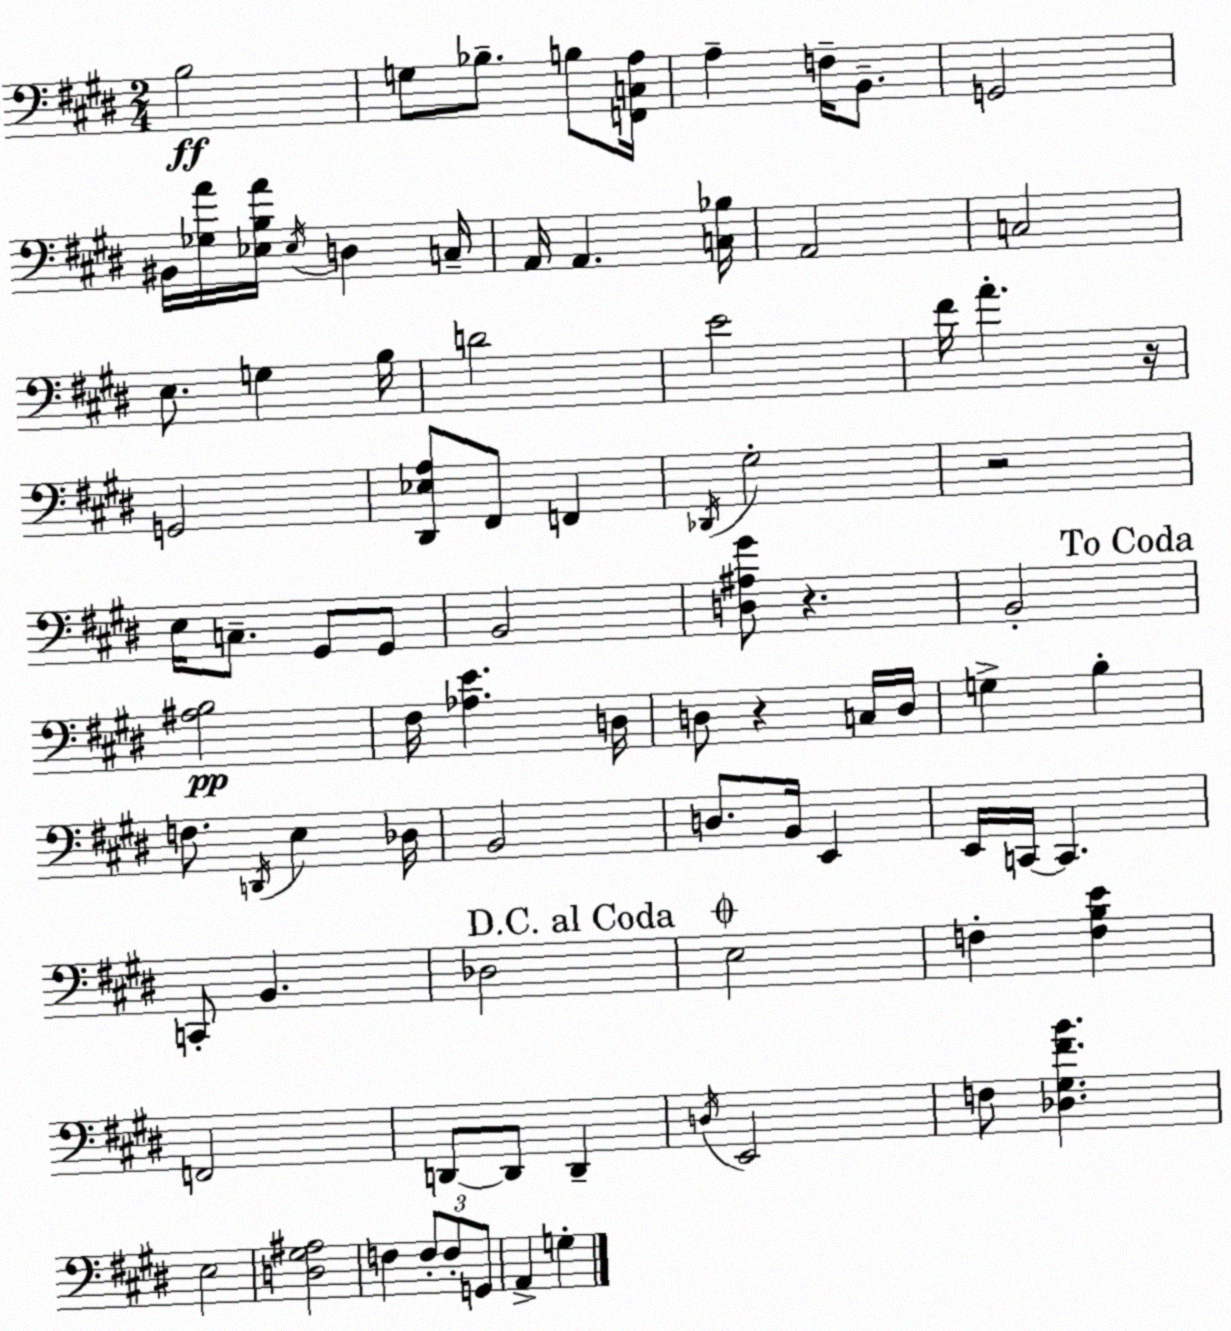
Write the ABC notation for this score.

X:1
T:
M:2/4
L:1/8
K:E clef=bass
!ff!B,4 | =G, !tenuto!_B,3/2 =B, [=F,,=C,A,]/2 | !tenuto!A,2 !tenuto!=F,/2 !tenuto!B,,3/2 | =G,,4 |
^B,,/2 [_G,A]/2 [_E,=B,A]/2 {/_E,/2} =D,2 !tenuto!=C,/2 | A,,/2 A,,3 [=C,_B,]/2 | A,,4 | =C,4 |
E,3/2 =G,2 B,/2 | =D4 | E4 | F/2 .A3 z/2 |
=G,,4 | [D,,_E,A,] F,, =F,,2 | {/_D,,/2} .G,4 | z4 |
E,/2 !tenuto!=C,3/2 G,, G,, | B,,4 | [=D,^A,G] z3 | .B,,4 "^To Coda"|
!pp![^A,B,]4 | F,/2 [_A,E]3 =D,/2 | =D, z2 =C,/2 =D,/2 | !accent!=G,2 .B,2 |
=F,3/2 {/=D,,/2} E,2 _D,/2 | B,,4 | =D,3/2 B,,/2 E,,2 | E,,/2 =C,,/2- =C,,3 |
.=C,, B,,3 | _D,4 "^D.C. al Coda"| !coda!E,4 | .=F,2 [=F,B,E]2 |
=F,,4 | =D,,- =D,, !tenuto!=D,,2 | {/=D,/2} E,,4 | =F, [_D,G,^FB]3 |
E,4 | [=D,G,^A,]4 | =F,2 (3.=F, .=F, =G,, | !accent!A,,2 .=G,2 |]